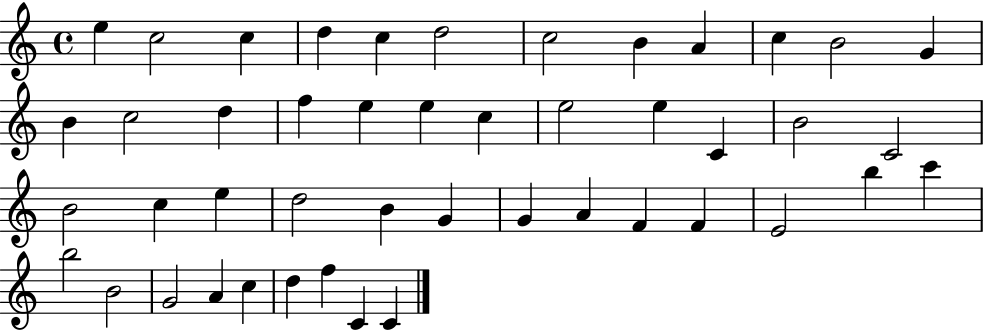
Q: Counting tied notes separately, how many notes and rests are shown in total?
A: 46